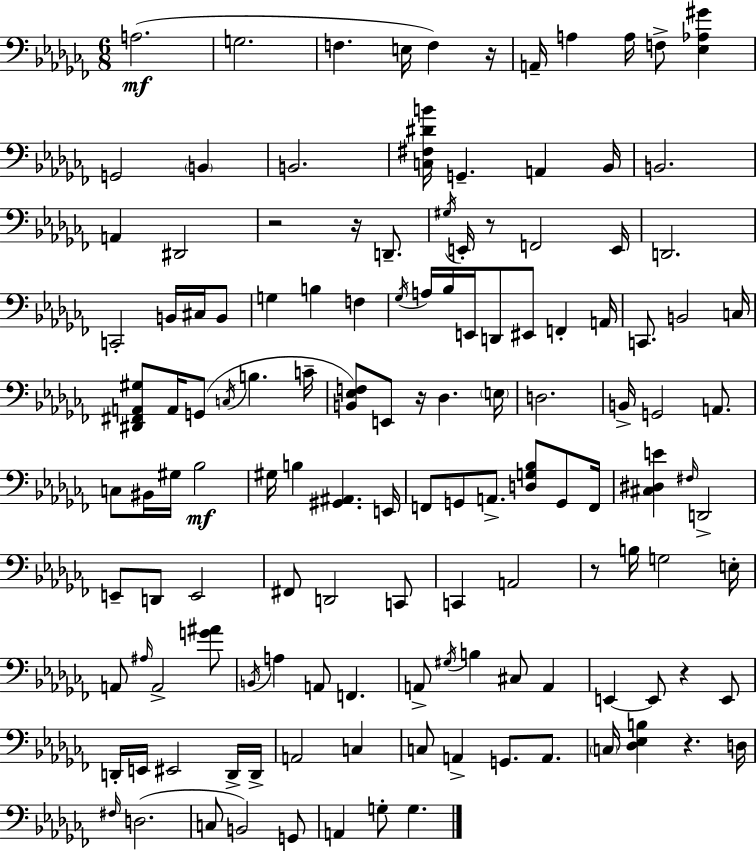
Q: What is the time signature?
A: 6/8